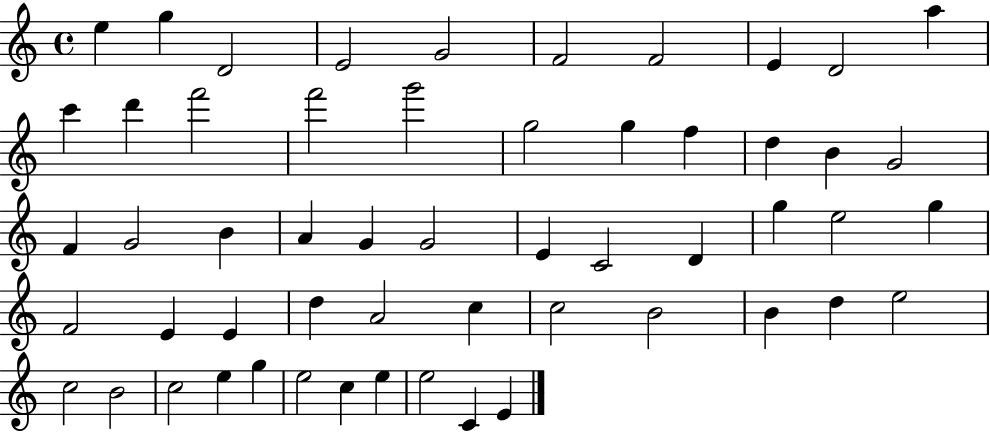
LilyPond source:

{
  \clef treble
  \time 4/4
  \defaultTimeSignature
  \key c \major
  e''4 g''4 d'2 | e'2 g'2 | f'2 f'2 | e'4 d'2 a''4 | \break c'''4 d'''4 f'''2 | f'''2 g'''2 | g''2 g''4 f''4 | d''4 b'4 g'2 | \break f'4 g'2 b'4 | a'4 g'4 g'2 | e'4 c'2 d'4 | g''4 e''2 g''4 | \break f'2 e'4 e'4 | d''4 a'2 c''4 | c''2 b'2 | b'4 d''4 e''2 | \break c''2 b'2 | c''2 e''4 g''4 | e''2 c''4 e''4 | e''2 c'4 e'4 | \break \bar "|."
}